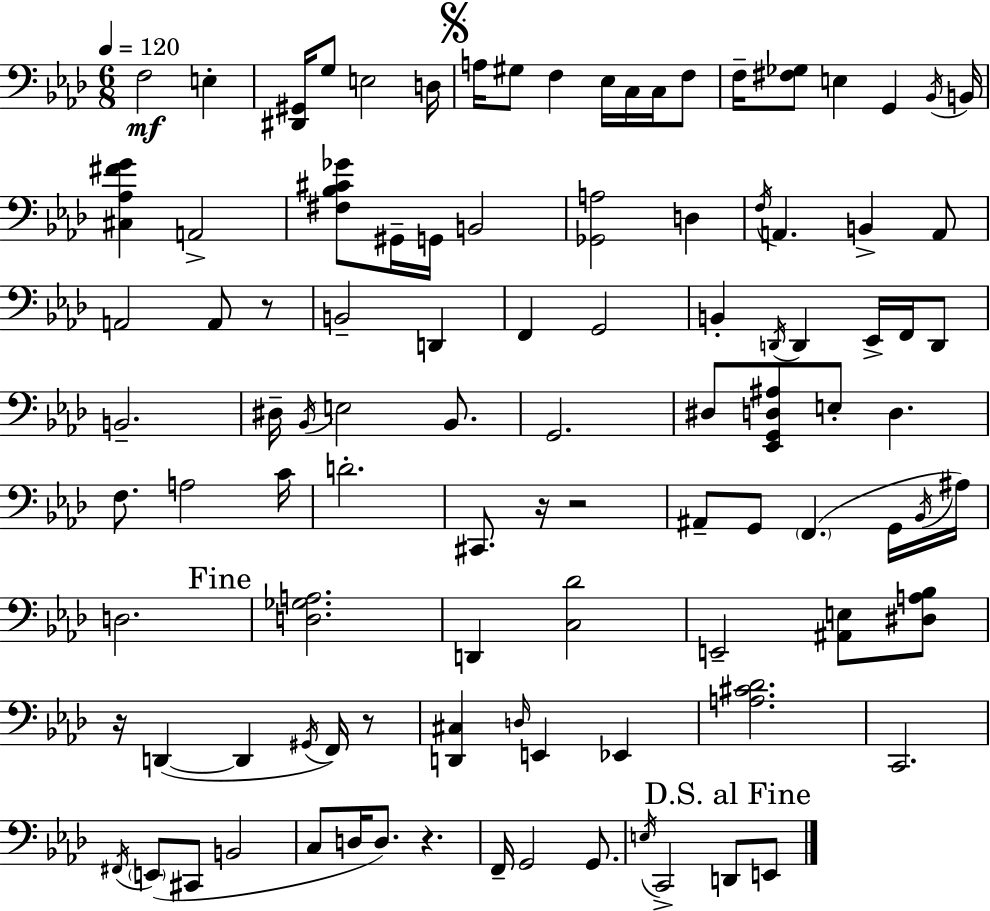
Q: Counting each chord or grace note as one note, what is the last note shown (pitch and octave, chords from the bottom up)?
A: E2